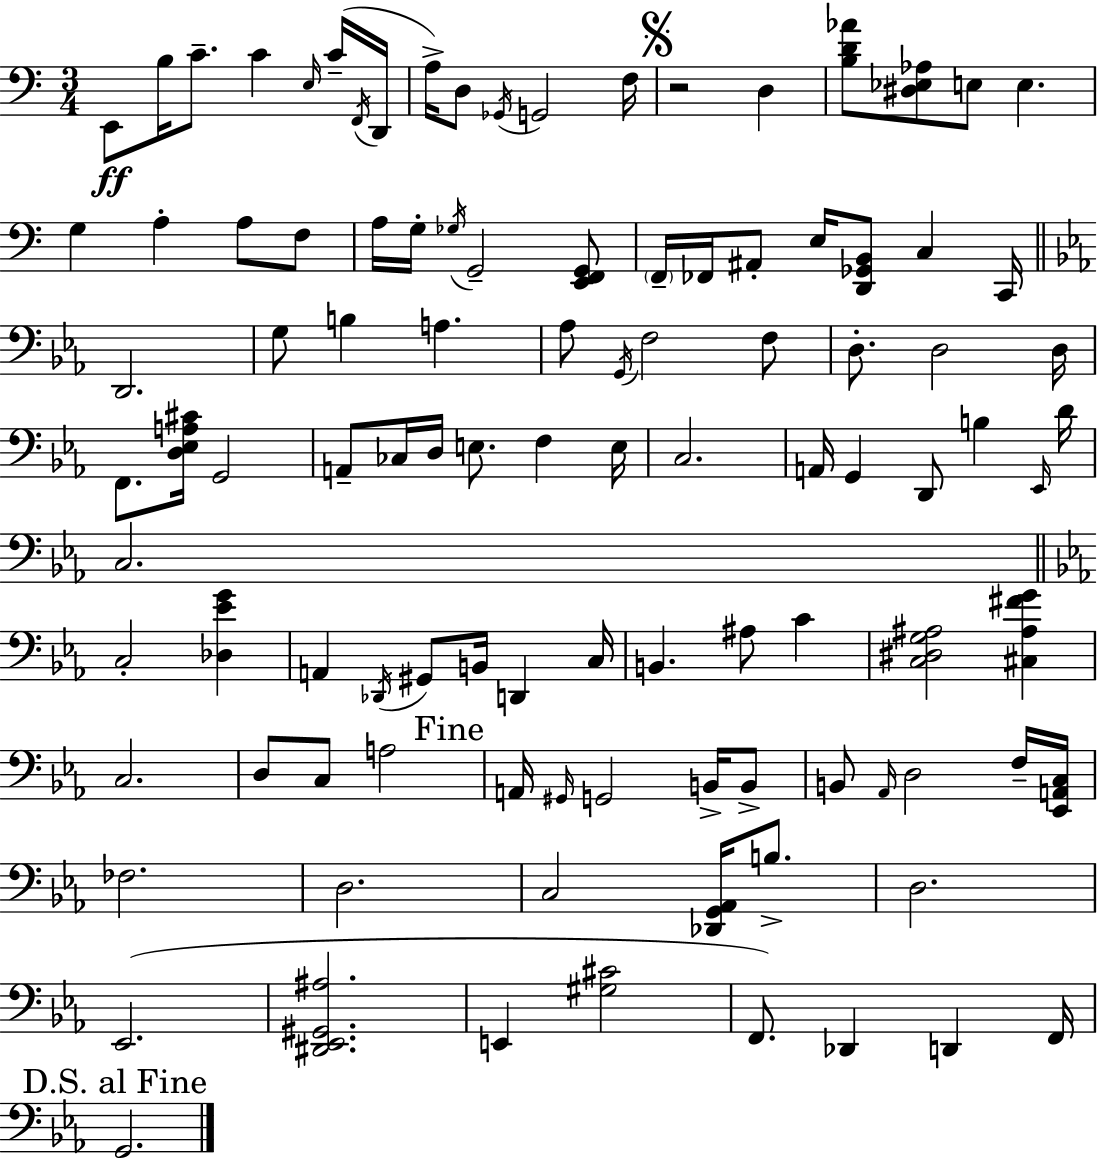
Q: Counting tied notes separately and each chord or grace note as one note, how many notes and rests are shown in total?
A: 105